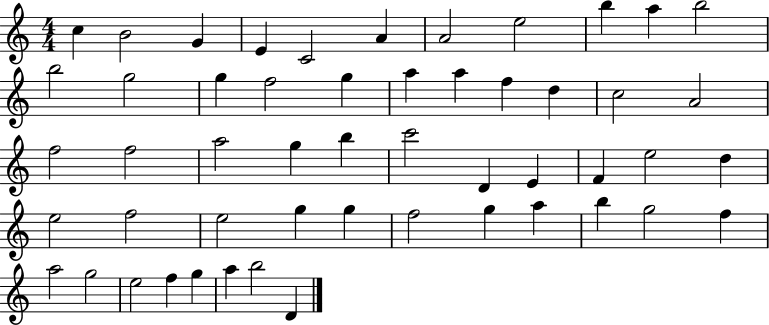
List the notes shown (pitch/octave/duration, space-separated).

C5/q B4/h G4/q E4/q C4/h A4/q A4/h E5/h B5/q A5/q B5/h B5/h G5/h G5/q F5/h G5/q A5/q A5/q F5/q D5/q C5/h A4/h F5/h F5/h A5/h G5/q B5/q C6/h D4/q E4/q F4/q E5/h D5/q E5/h F5/h E5/h G5/q G5/q F5/h G5/q A5/q B5/q G5/h F5/q A5/h G5/h E5/h F5/q G5/q A5/q B5/h D4/q